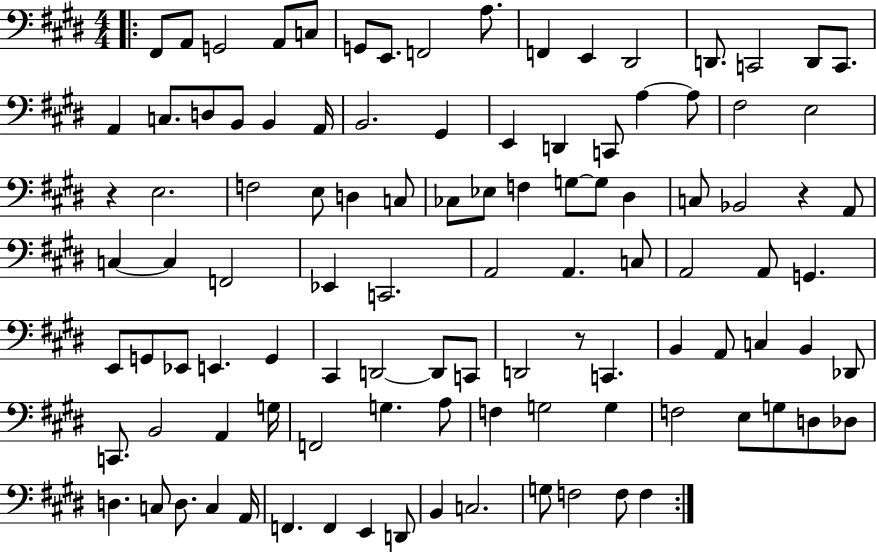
F#2/e A2/e G2/h A2/e C3/e G2/e E2/e. F2/h A3/e. F2/q E2/q D#2/h D2/e. C2/h D2/e C2/e. A2/q C3/e. D3/e B2/e B2/q A2/s B2/h. G#2/q E2/q D2/q C2/e A3/q A3/e F#3/h E3/h R/q E3/h. F3/h E3/e D3/q C3/e Cb3/e Eb3/e F3/q G3/e G3/e D#3/q C3/e Bb2/h R/q A2/e C3/q C3/q F2/h Eb2/q C2/h. A2/h A2/q. C3/e A2/h A2/e G2/q. E2/e G2/e Eb2/e E2/q. G2/q C#2/q D2/h D2/e C2/e D2/h R/e C2/q. B2/q A2/e C3/q B2/q Db2/e C2/e. B2/h A2/q G3/s F2/h G3/q. A3/e F3/q G3/h G3/q F3/h E3/e G3/e D3/e Db3/e D3/q. C3/e D3/e. C3/q A2/s F2/q. F2/q E2/q D2/e B2/q C3/h. G3/e F3/h F3/e F3/q